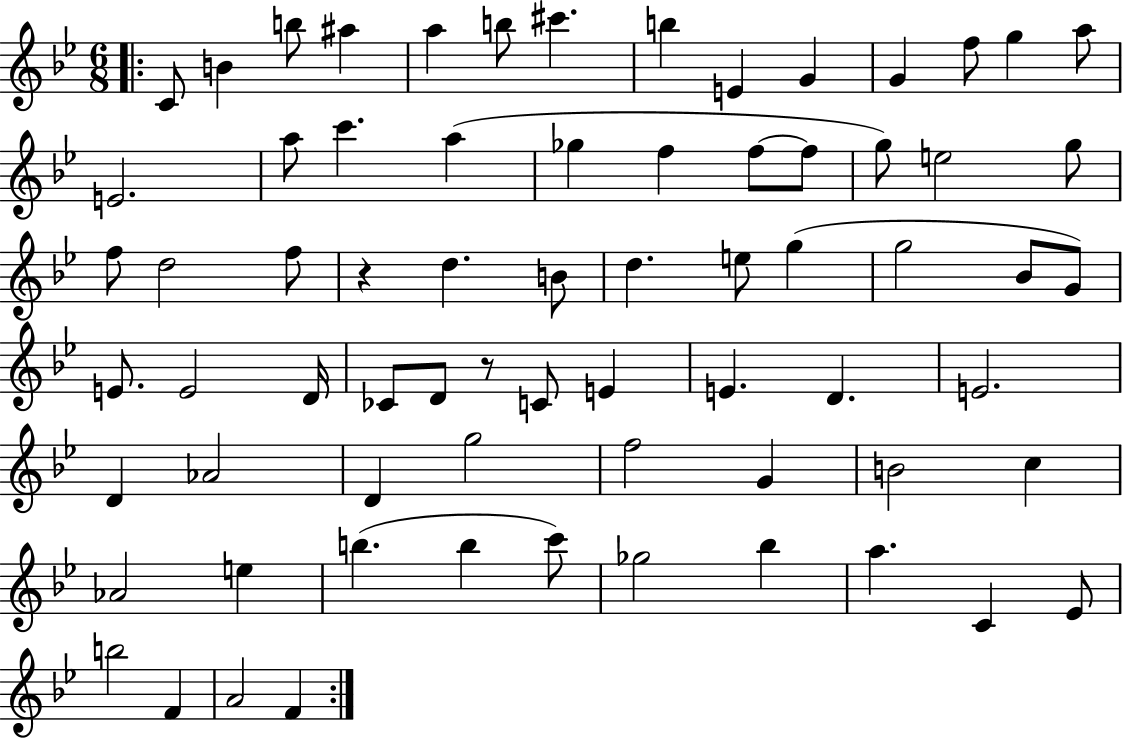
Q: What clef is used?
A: treble